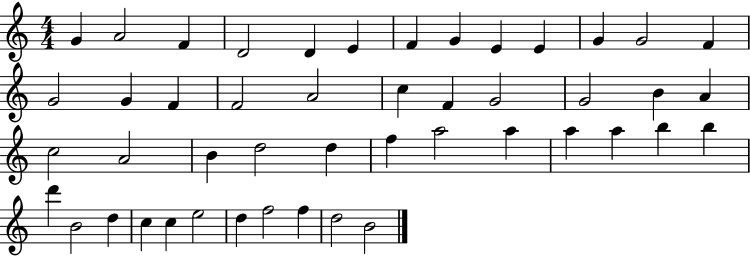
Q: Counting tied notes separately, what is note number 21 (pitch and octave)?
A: G4